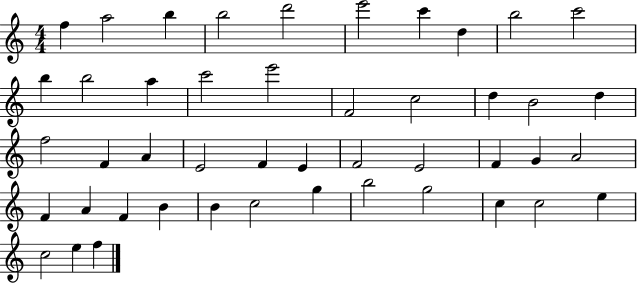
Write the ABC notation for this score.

X:1
T:
M:4/4
L:1/8
K:C
f2 a4 b2 | b4 d'4 | e'4 c'2 d2 | b4 c'4 |
b2 b4 a2 | c'4 e'4 | F4 c4 | d2 B4 d2 |
f4 F2 A2 | E4 F2 E2 | F4 E4 | F2 G2 A4 |
F2 A2 F2 B2 | B2 c4 g2 | b4 g4 | c2 c4 e2 |
c4 e2 f2 |]